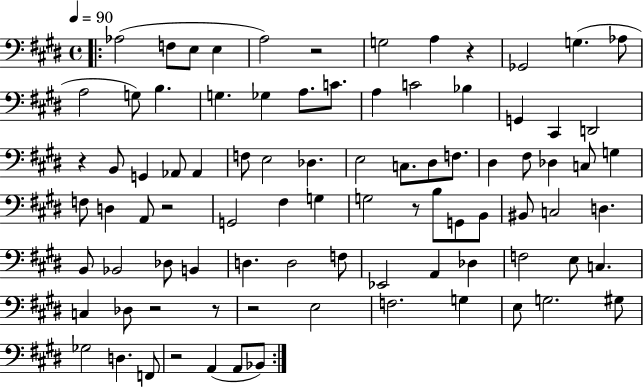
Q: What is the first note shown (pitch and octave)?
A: Ab3